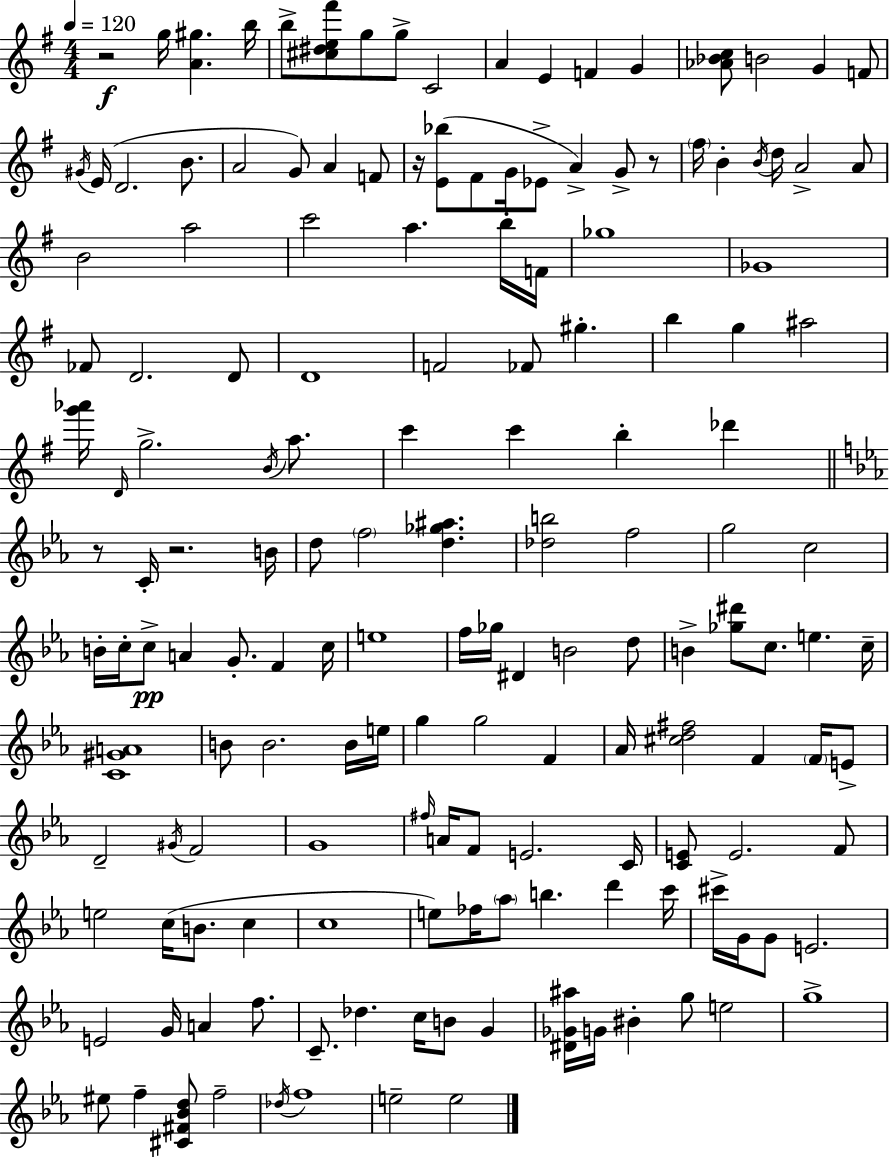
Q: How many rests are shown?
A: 5